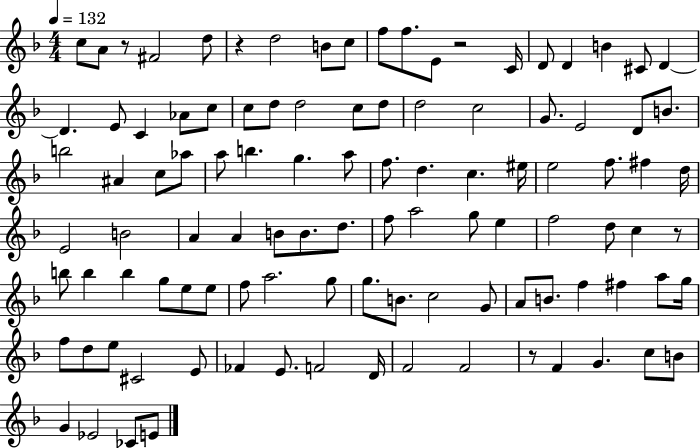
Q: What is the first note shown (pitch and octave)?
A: C5